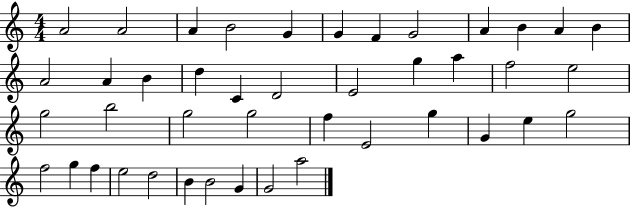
{
  \clef treble
  \numericTimeSignature
  \time 4/4
  \key c \major
  a'2 a'2 | a'4 b'2 g'4 | g'4 f'4 g'2 | a'4 b'4 a'4 b'4 | \break a'2 a'4 b'4 | d''4 c'4 d'2 | e'2 g''4 a''4 | f''2 e''2 | \break g''2 b''2 | g''2 g''2 | f''4 e'2 g''4 | g'4 e''4 g''2 | \break f''2 g''4 f''4 | e''2 d''2 | b'4 b'2 g'4 | g'2 a''2 | \break \bar "|."
}